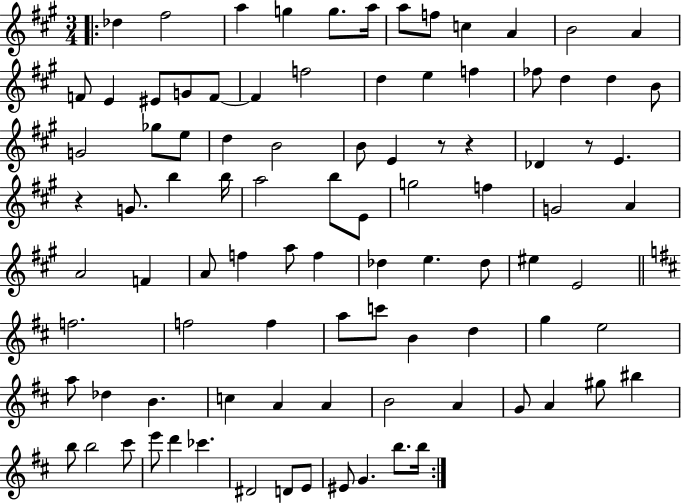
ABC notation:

X:1
T:
M:3/4
L:1/8
K:A
|: _d2 f4 | a2 =g2 =g3/2 a/2 | a =f =c2 A2 | B4 A2 |
=F E2 ^E =G =F- | =F2 =f4 | d2 e2 =f2 | _f d2 d2 B |
=G4 _g e | d2 B4 | B E2 z z2 | _D2 z E3 |
z2 =G3/2 b2 b/2 | a4 b E | =g4 =f2 | =G4 A2 |
A4 =F2 | A =f2 a =f2 | _d2 e3 _d | ^e2 =E4 ||
K:D
=f6 | =f4 =f2 | a =c' B2 d2 | g2 e4 |
a _d2 B3 | =c2 A2 A2 | B4 A2 | G A2 ^g ^b2 |
b b4 c' | e' d'2 _c'3 | ^D4 =D E | ^E G3 b3/2 b/2 :|